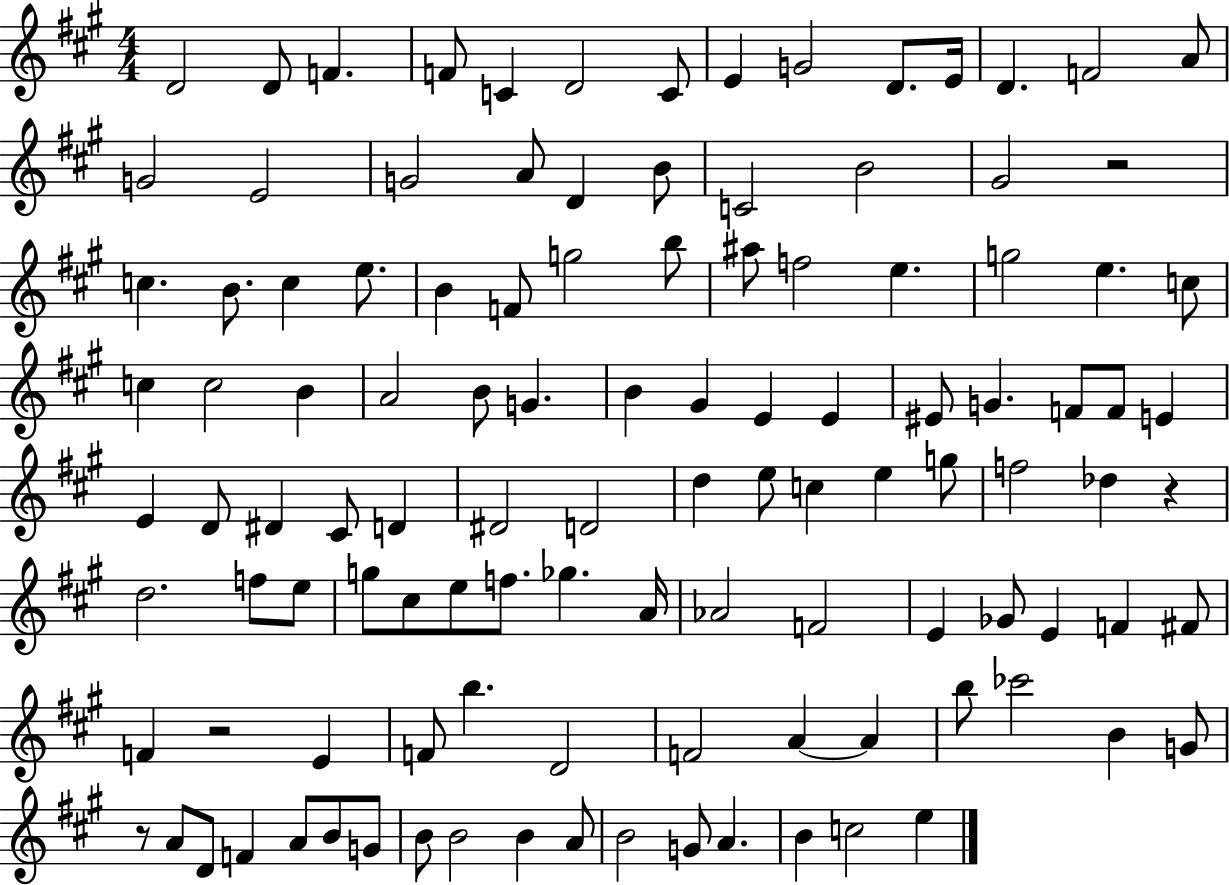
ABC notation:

X:1
T:
M:4/4
L:1/8
K:A
D4 D =F3 | =F =C2 D4 =C | E2 =G4 D3/2 E/2 | D3 =F4 A |
=G4 E4 | =G4 A D2 B | =C4 B4 | G4 z4 |
=c3 B3/2 =c2 e3/2 | B2 =F =g4 b | ^a =f4 e3 | =g4 e3 =c |
=c2 =c4 B2 | A4 B =G3 | B2 G2 E2 E2 | ^E =G3 =F =F =E2 |
E2 D ^D2 C =D2 | ^D4 =D4 | d2 e =c2 e2 =g | =f4 _d2 z2 |
d6 =f e | =g c e =f3/2 _g3 A/2 | _A4 =F4 | E2 _G E2 =F2 ^F |
=F2 z4 E2 | =F b3 D4 | =F4 A2- A2 | b _c'4 B2 =G |
z A D =F2 A B =G | B B4 B2 A | B4 =G A3 | B2 =c4 e2 |]